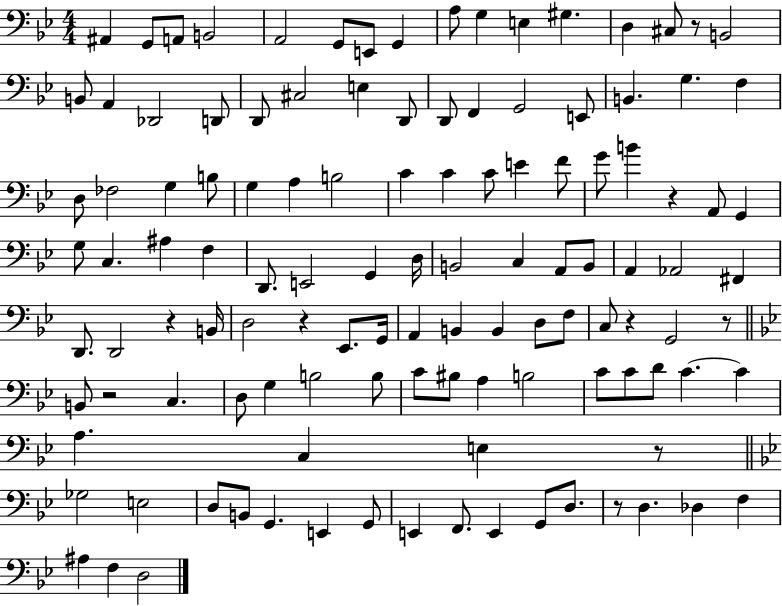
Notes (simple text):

A#2/q G2/e A2/e B2/h A2/h G2/e E2/e G2/q A3/e G3/q E3/q G#3/q. D3/q C#3/e R/e B2/h B2/e A2/q Db2/h D2/e D2/e C#3/h E3/q D2/e D2/e F2/q G2/h E2/e B2/q. G3/q. F3/q D3/e Fb3/h G3/q B3/e G3/q A3/q B3/h C4/q C4/q C4/e E4/q F4/e G4/e B4/q R/q A2/e G2/q G3/e C3/q. A#3/q F3/q D2/e. E2/h G2/q D3/s B2/h C3/q A2/e B2/e A2/q Ab2/h F#2/q D2/e. D2/h R/q B2/s D3/h R/q Eb2/e. G2/s A2/q B2/q B2/q D3/e F3/e C3/e R/q G2/h R/e B2/e R/h C3/q. D3/e G3/q B3/h B3/e C4/e B#3/e A3/q B3/h C4/e C4/e D4/e C4/q. C4/q A3/q. C3/q E3/q R/e Gb3/h E3/h D3/e B2/e G2/q. E2/q G2/e E2/q F2/e. E2/q G2/e D3/e. R/e D3/q. Db3/q F3/q A#3/q F3/q D3/h